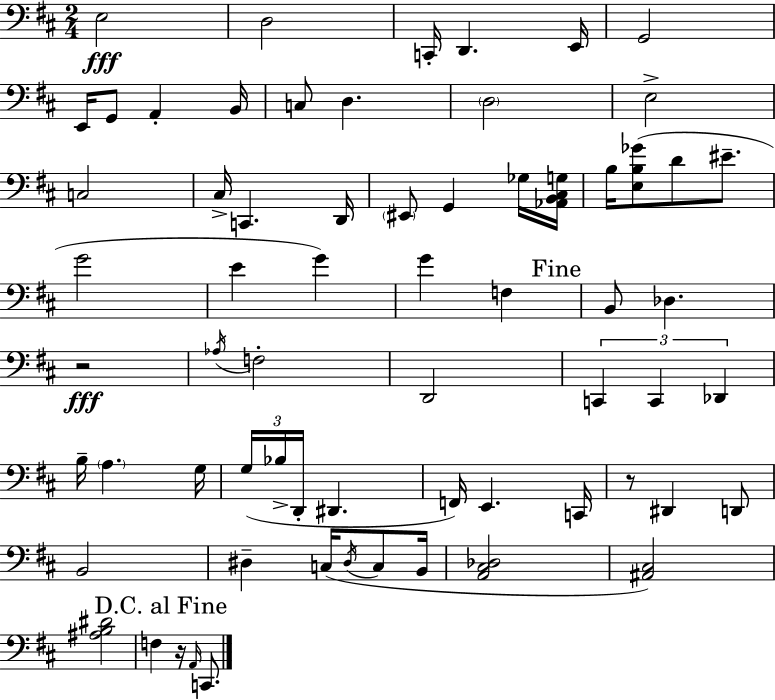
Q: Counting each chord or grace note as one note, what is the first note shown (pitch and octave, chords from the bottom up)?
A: E3